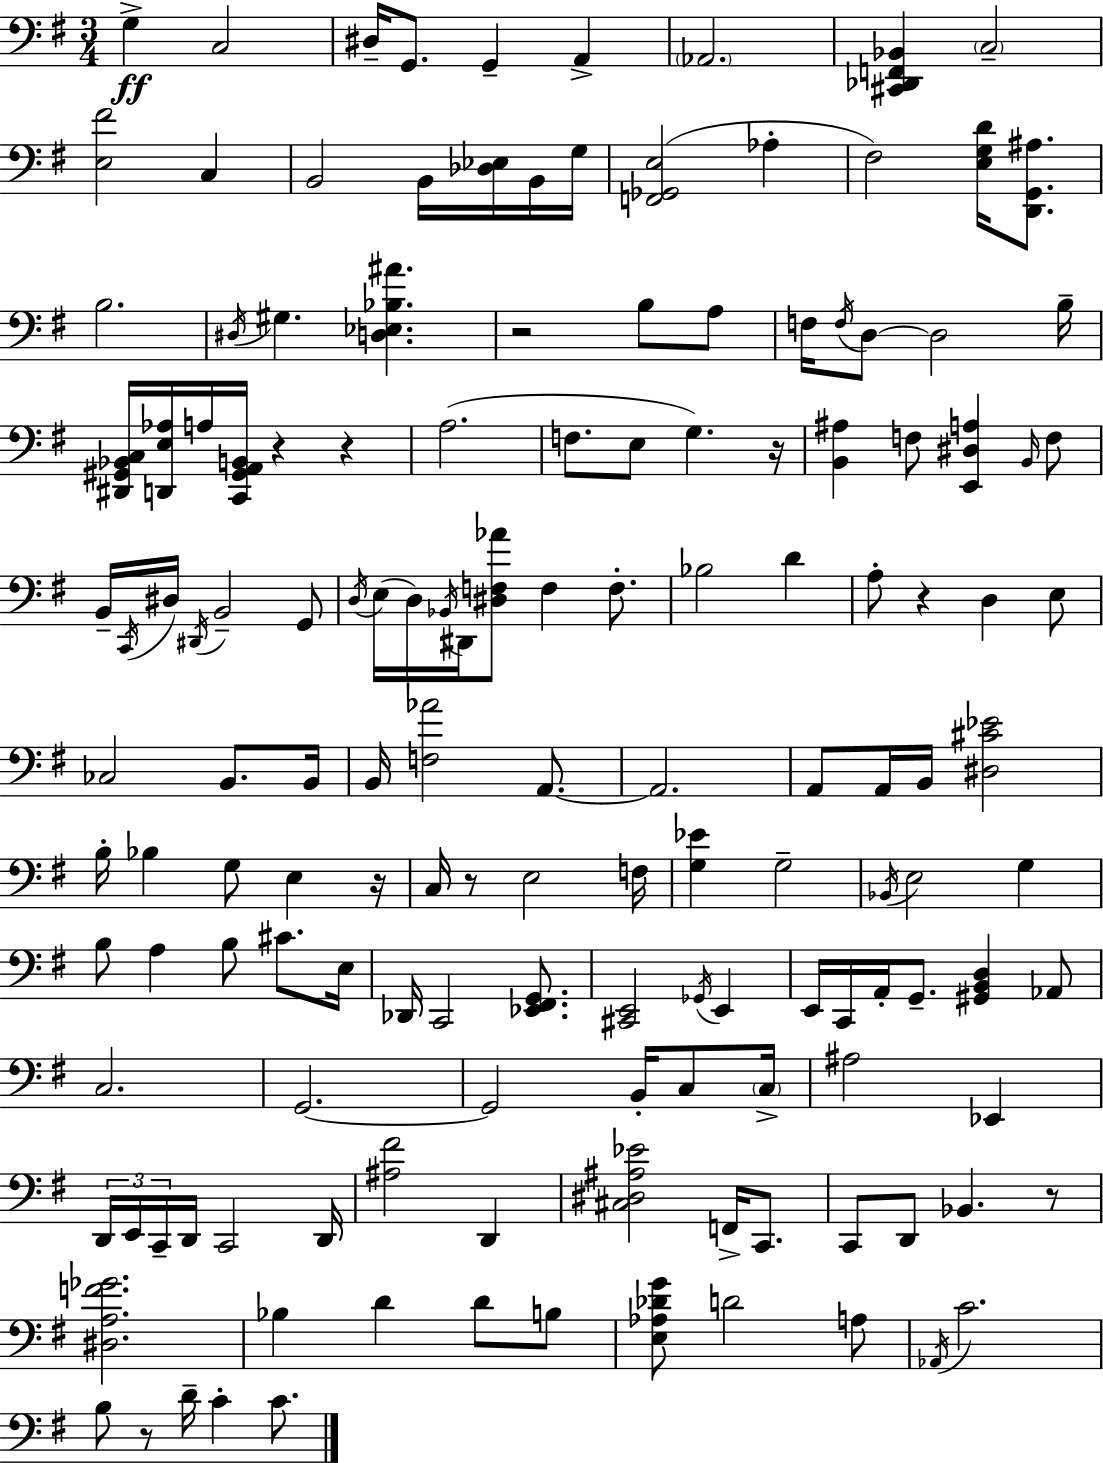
{
  \clef bass
  \numericTimeSignature
  \time 3/4
  \key g \major
  g4->\ff c2 | dis16-- g,8. g,4-- a,4-> | \parenthesize aes,2. | <cis, des, f, bes,>4 \parenthesize c2-- | \break <e fis'>2 c4 | b,2 b,16 <des ees>16 b,16 g16 | <f, ges, e>2( aes4-. | fis2) <e g d'>16 <d, g, ais>8. | \break b2. | \acciaccatura { dis16 } gis4. <d ees bes ais'>4. | r2 b8 a8 | f16 \acciaccatura { f16 } d8~ d2 b16-- | \break <dis, gis, bes, c>16 <d, e aes>16 a16 <c, gis, a, b,>16 r4 r4 | a2.( | f8. e8 g4.) r16 | <b, ais>4 f8 <e, dis a>4 \grace { b,16 } f8 | \break b,16-- \acciaccatura { c,16 } dis16 \acciaccatura { dis,16 } b,2-- g,8 | \acciaccatura { d16 }( e16 d16) \acciaccatura { bes,16 } dis,16 <dis f aes'>8 f4 f8.-. | bes2 d'4 | a8-. r4 d4 e8 | \break ces2 b,8. b,16 | b,16 <f aes'>2 a,8.~ | a,2. | a,8 a,16 b,16 <dis cis' ees'>2 | \break b16-. bes4 g8 e4 r16 | c16 r8 e2 f16 | <g ees'>4 g2-- | \acciaccatura { bes,16 } e2 g4 | \break b8 a4 b8 cis'8. e16 | des,16 c,2 <ees, fis, g,>8. | <cis, e,>2 \acciaccatura { ges,16 } e,4 | e,16 c,16 a,16-. g,8.-- <gis, b, d>4 aes,8 | \break c2. | g,2.~ | g,2 b,16-. c8 \parenthesize c16-> | ais2 ees,4 | \break \tuplet 3/2 { d,16 e,16 c,16-- } d,16 c,2 d,16 | <ais fis'>2 d,4 | <cis dis ais ees'>2 f,16-> c,8. | c,8 d,8 bes,4. r8 | \break <dis a f' ges'>2. | bes4 d'4 d'8 b8 | <e aes des' g'>8 d'2 a8 | \acciaccatura { aes,16 } c'2. | \break b8 r8 d'16-- c'4-. c'8. | \bar "|."
}